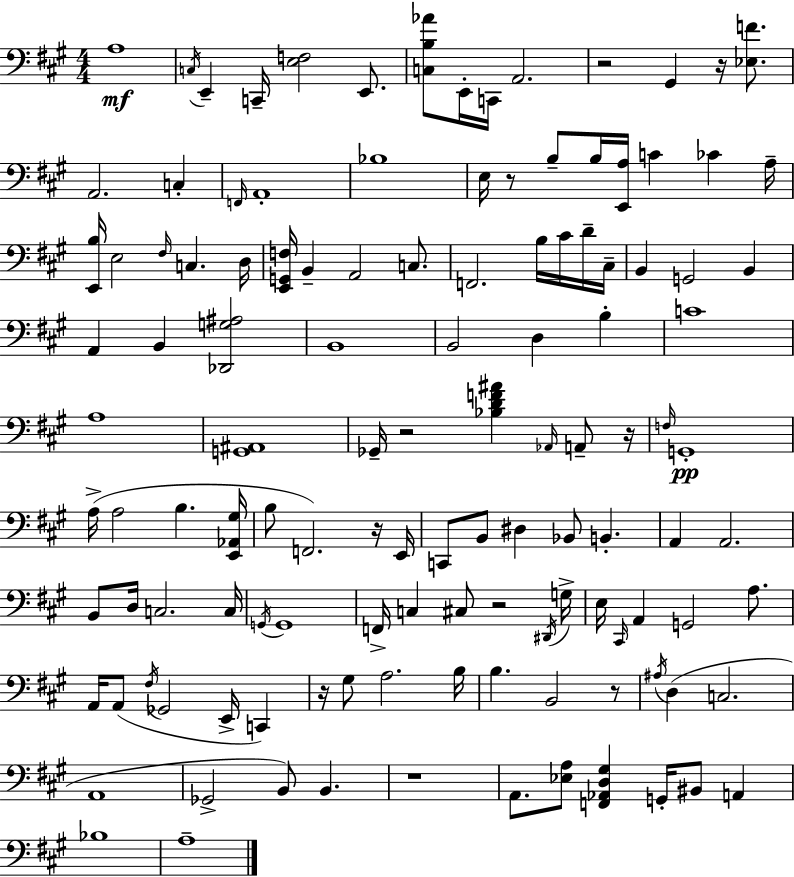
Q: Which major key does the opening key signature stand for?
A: A major